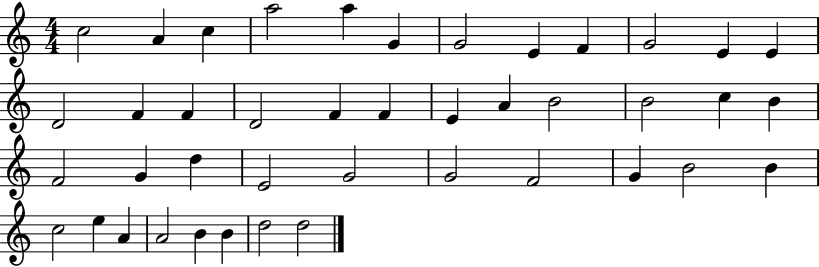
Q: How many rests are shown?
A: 0